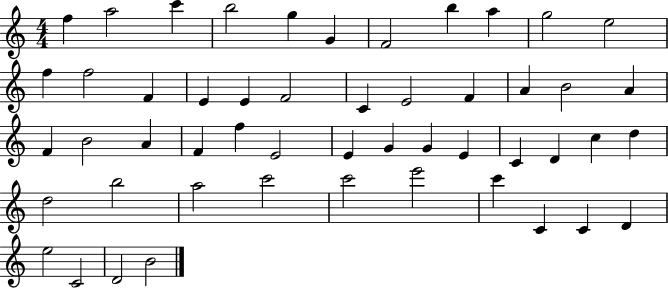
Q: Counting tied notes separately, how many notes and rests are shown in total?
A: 51